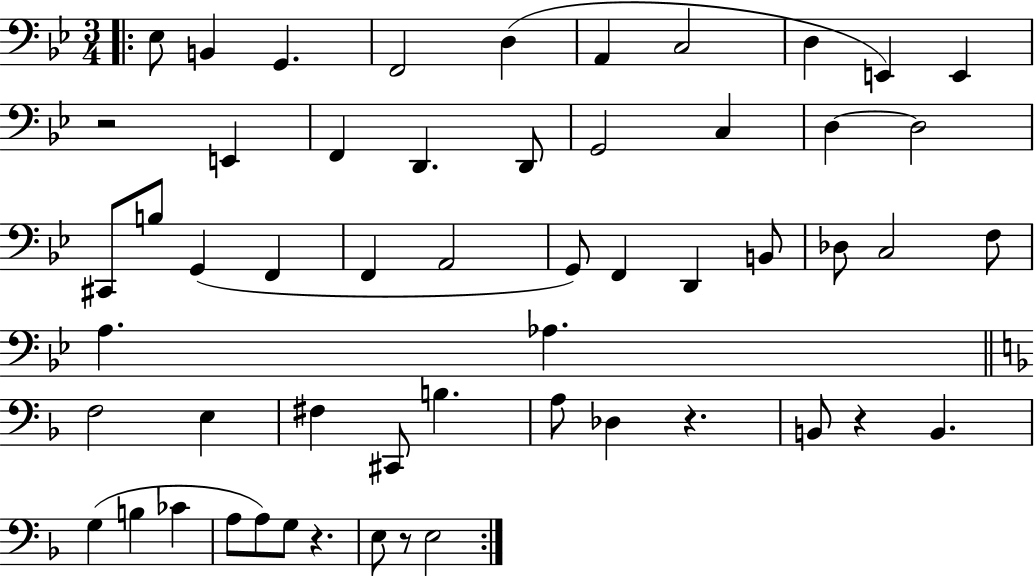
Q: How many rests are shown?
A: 5